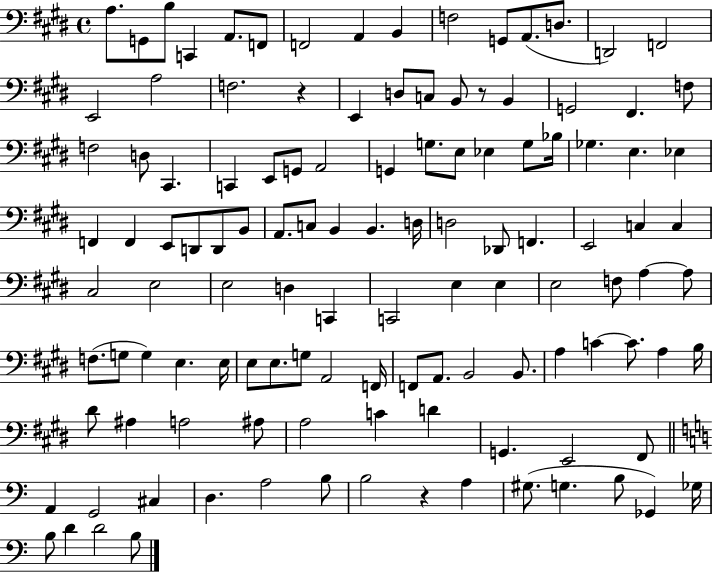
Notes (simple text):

A3/e. G2/e B3/e C2/q A2/e. F2/e F2/h A2/q B2/q F3/h G2/e A2/e. D3/e. D2/h F2/h E2/h A3/h F3/h. R/q E2/q D3/e C3/e B2/e R/e B2/q G2/h F#2/q. F3/e F3/h D3/e C#2/q. C2/q E2/e G2/e A2/h G2/q G3/e. E3/e Eb3/q G3/e Bb3/s Gb3/q. E3/q. Eb3/q F2/q F2/q E2/e D2/e D2/e B2/e A2/e. C3/e B2/q B2/q. D3/s D3/h Db2/e F2/q. E2/h C3/q C3/q C#3/h E3/h E3/h D3/q C2/q C2/h E3/q E3/q E3/h F3/e A3/q A3/e F3/e. G3/e G3/q E3/q. E3/s E3/e E3/e. G3/e A2/h F2/s F2/e A2/e. B2/h B2/e. A3/q C4/q C4/e. A3/q B3/s D#4/e A#3/q A3/h A#3/e A3/h C4/q D4/q G2/q. E2/h F#2/e A2/q G2/h C#3/q D3/q. A3/h B3/e B3/h R/q A3/q G#3/e. G3/q. B3/e Gb2/q Gb3/s B3/e D4/q D4/h B3/e